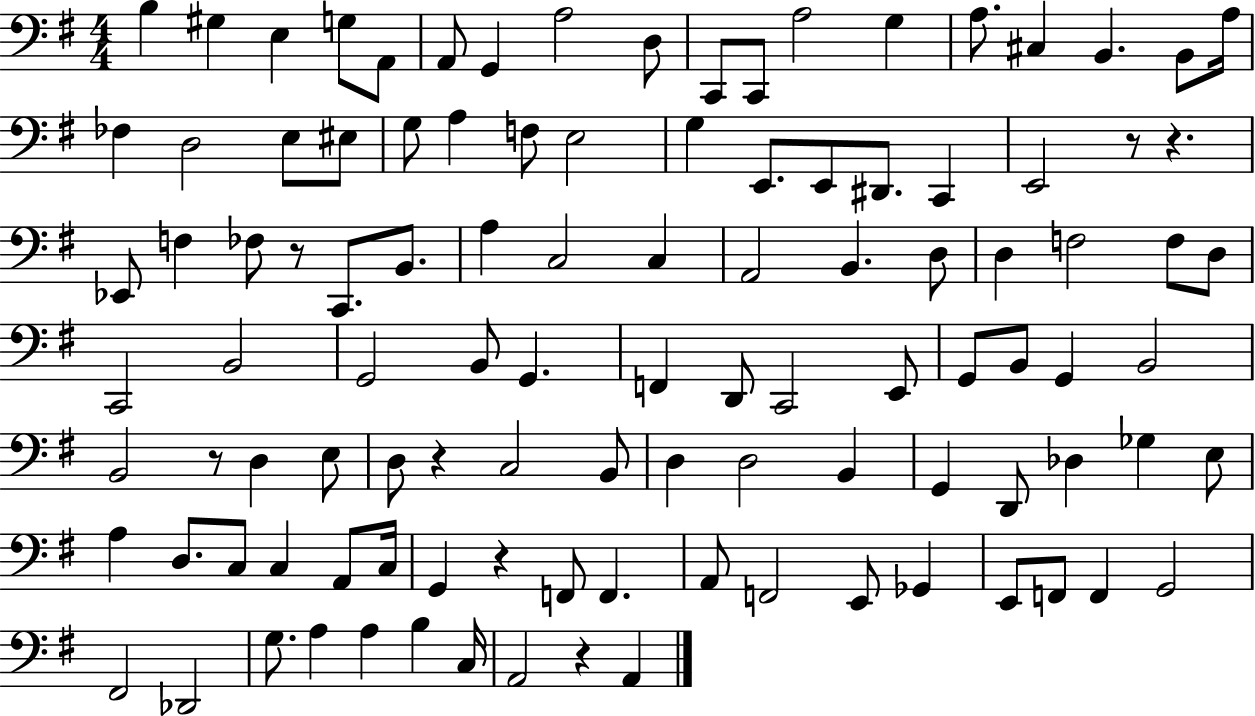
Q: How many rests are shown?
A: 7